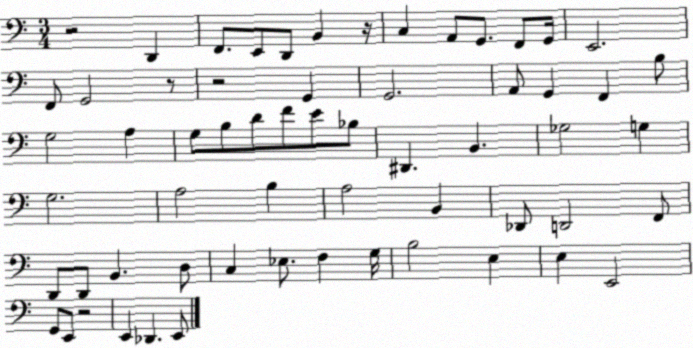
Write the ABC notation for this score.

X:1
T:
M:3/4
L:1/8
K:C clef=bass
z4 D,,2 | F,,3/2 E,, D,, B,,2 z/2 | C,2 A,, G,,3/2 F,, G,,/2 | E,,6 |
F,, G,,4 z | z4 G,,2 | G,,6 | A,, G,,2 F,,2 B, |
G,4 A,2 | G, B, D F E _B, | ^D,,3 B,,3 | _G,4 =G,2 |
G,6 | A,4 B,2 | A,4 B,,2 | _D,, =D,,4 F,, |
D,, D,, B,,3 D, | C,2 _E,3/2 F,2 G,/2 | B,4 E,2 | E,2 E,,4 |
G,, E,, z4 | E,,2 _D,,3 E,, |]